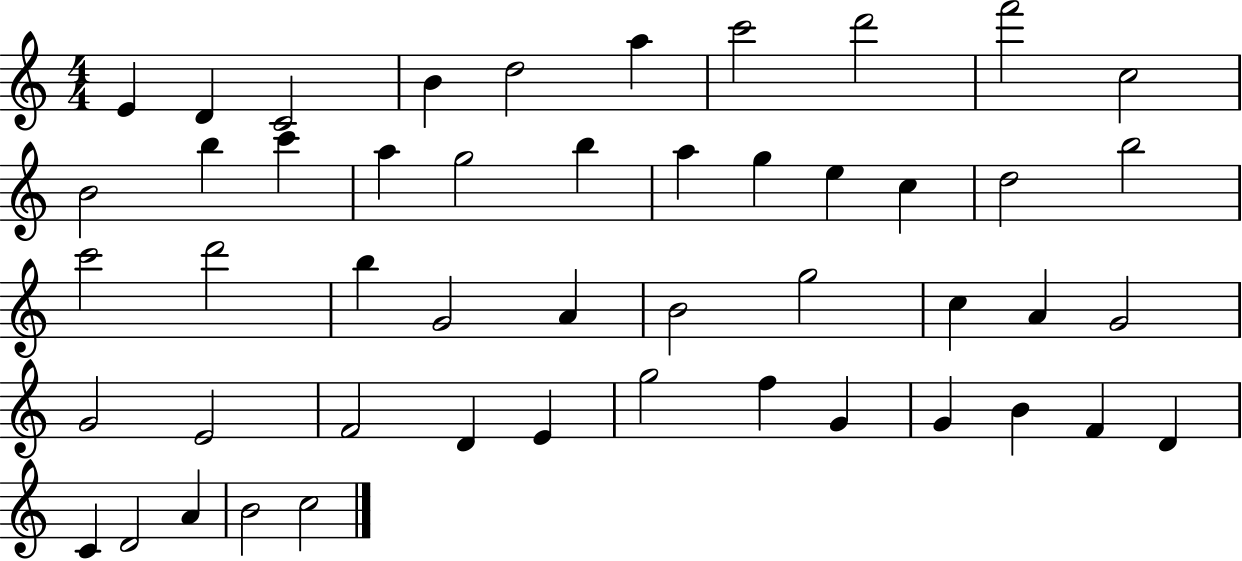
{
  \clef treble
  \numericTimeSignature
  \time 4/4
  \key c \major
  e'4 d'4 c'2 | b'4 d''2 a''4 | c'''2 d'''2 | f'''2 c''2 | \break b'2 b''4 c'''4 | a''4 g''2 b''4 | a''4 g''4 e''4 c''4 | d''2 b''2 | \break c'''2 d'''2 | b''4 g'2 a'4 | b'2 g''2 | c''4 a'4 g'2 | \break g'2 e'2 | f'2 d'4 e'4 | g''2 f''4 g'4 | g'4 b'4 f'4 d'4 | \break c'4 d'2 a'4 | b'2 c''2 | \bar "|."
}